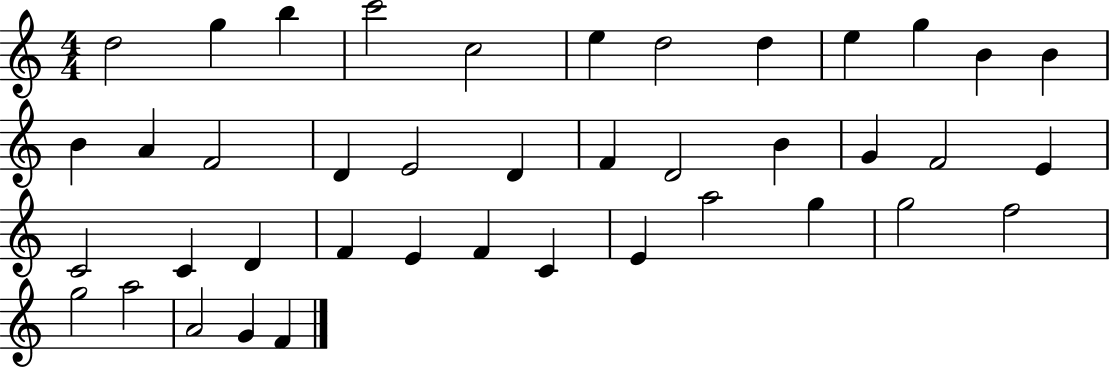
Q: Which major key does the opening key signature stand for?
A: C major